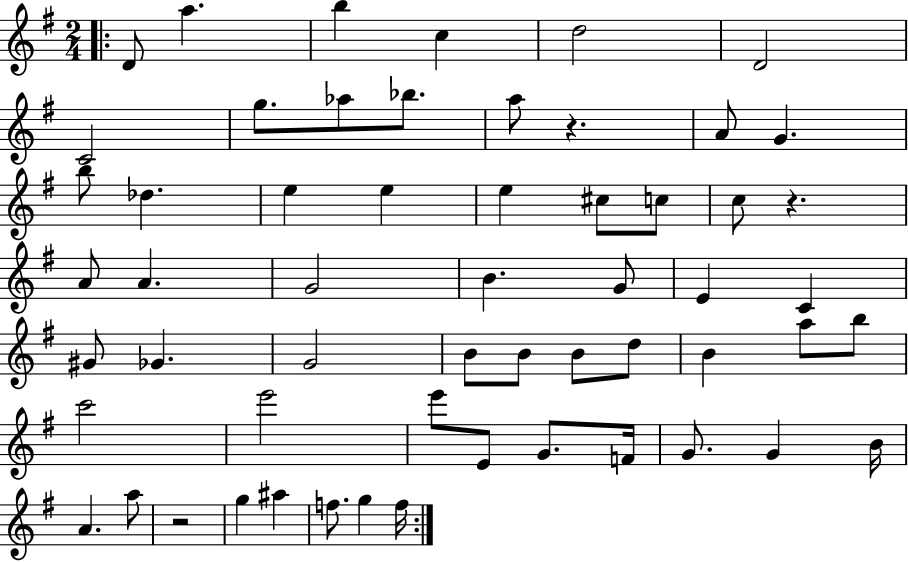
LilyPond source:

{
  \clef treble
  \numericTimeSignature
  \time 2/4
  \key g \major
  \repeat volta 2 { \bar ".|:" d'8 a''4. | b''4 c''4 | d''2 | d'2 | \break c'2 | g''8. aes''8 bes''8. | a''8 r4. | a'8 g'4. | \break b''8 des''4. | e''4 e''4 | e''4 cis''8 c''8 | c''8 r4. | \break a'8 a'4. | g'2 | b'4. g'8 | e'4 c'4 | \break gis'8 ges'4. | g'2 | b'8 b'8 b'8 d''8 | b'4 a''8 b''8 | \break c'''2 | e'''2 | e'''8 e'8 g'8. f'16 | g'8. g'4 b'16 | \break a'4. a''8 | r2 | g''4 ais''4 | f''8. g''4 f''16 | \break }
}